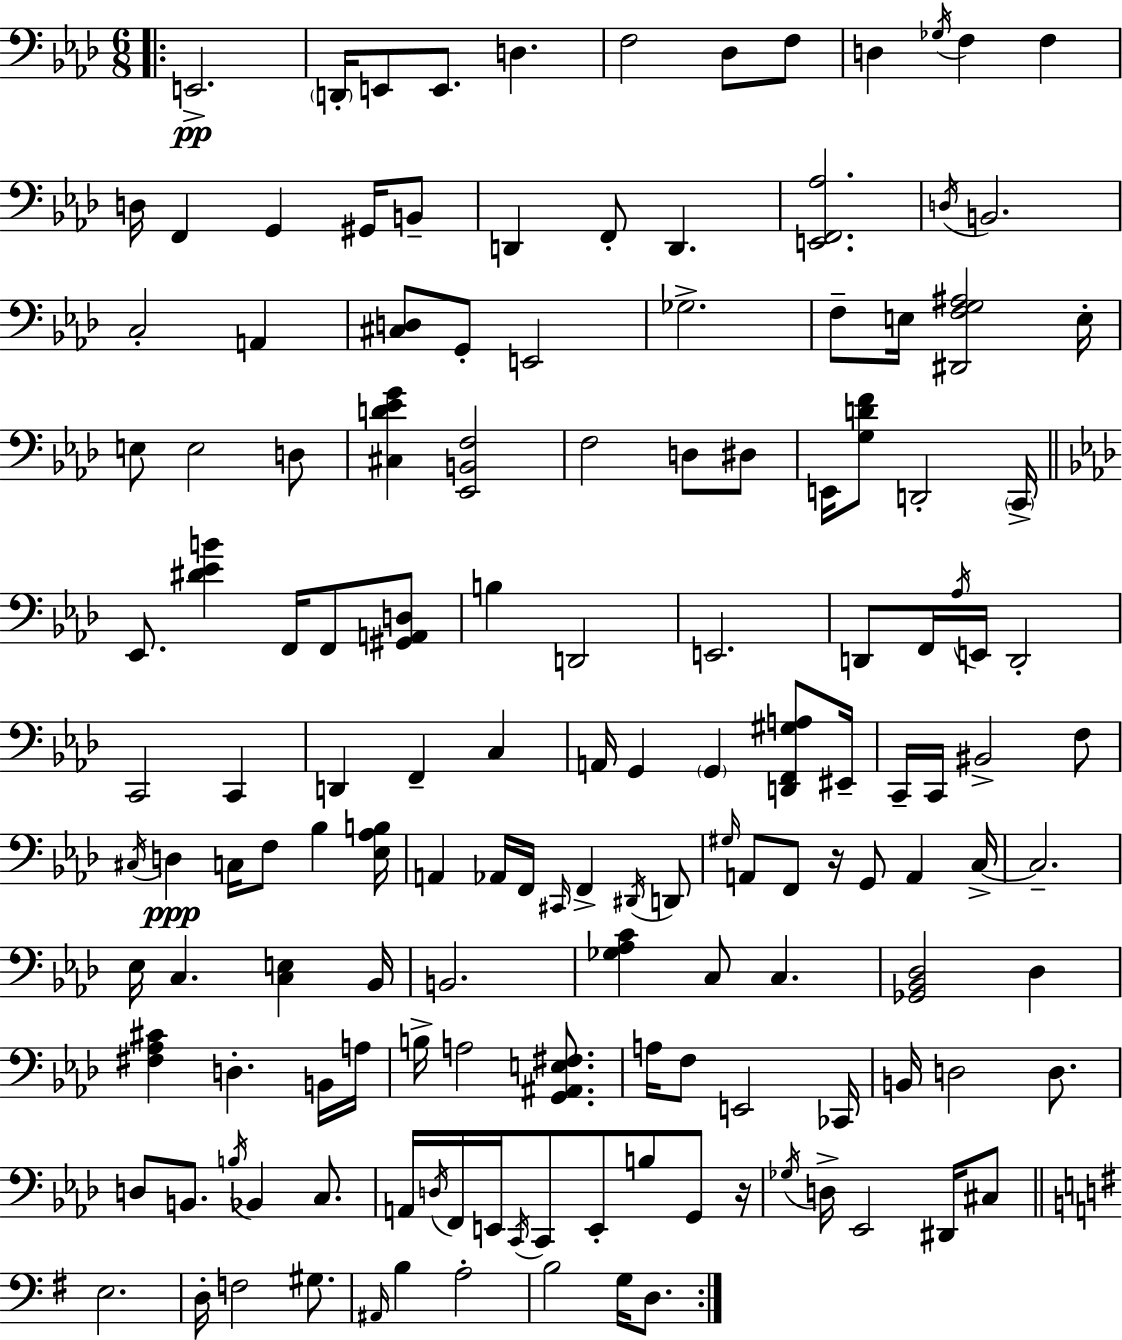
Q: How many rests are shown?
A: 2